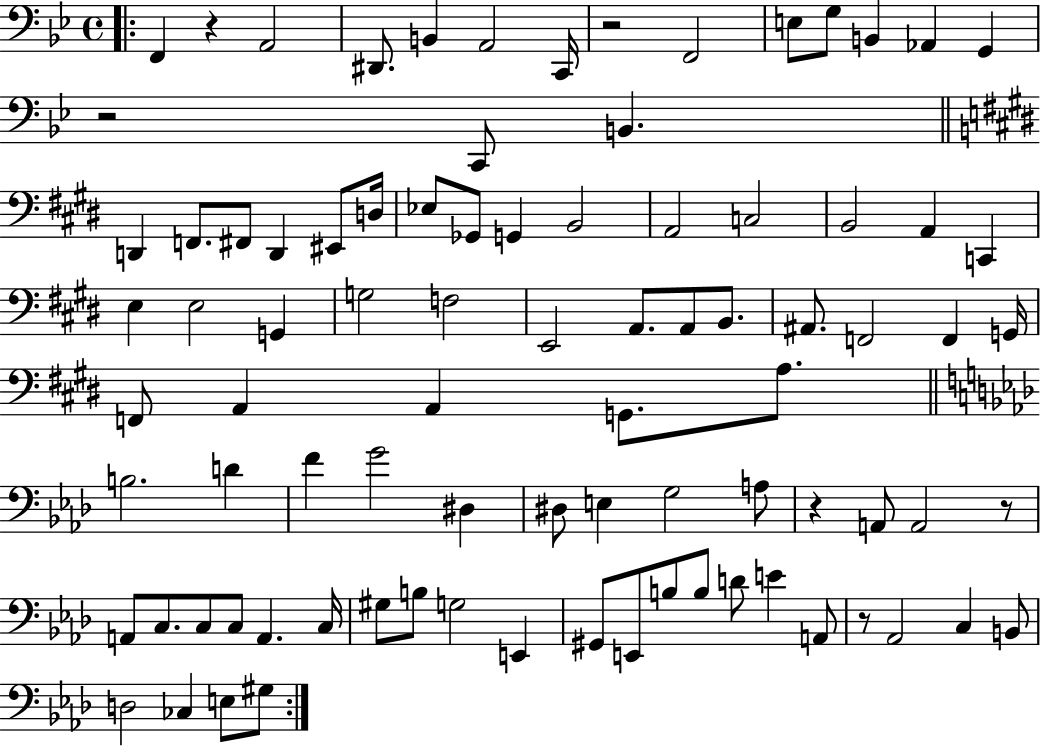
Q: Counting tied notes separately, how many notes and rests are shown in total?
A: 88